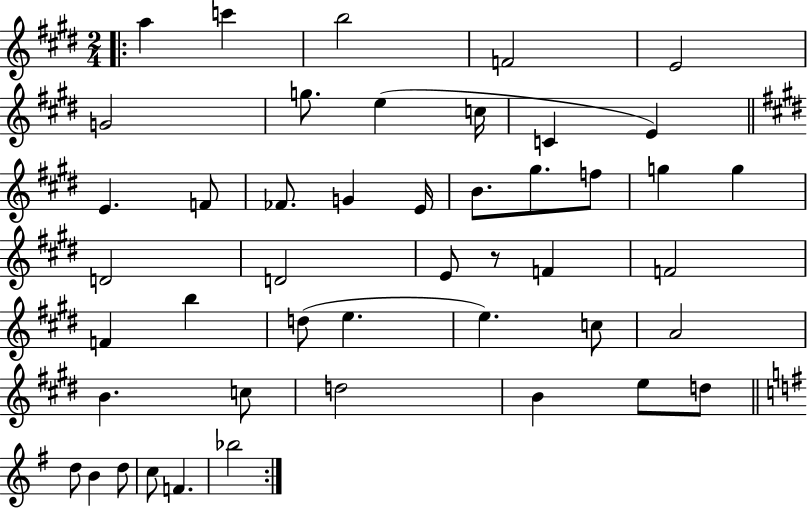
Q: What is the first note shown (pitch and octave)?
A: A5